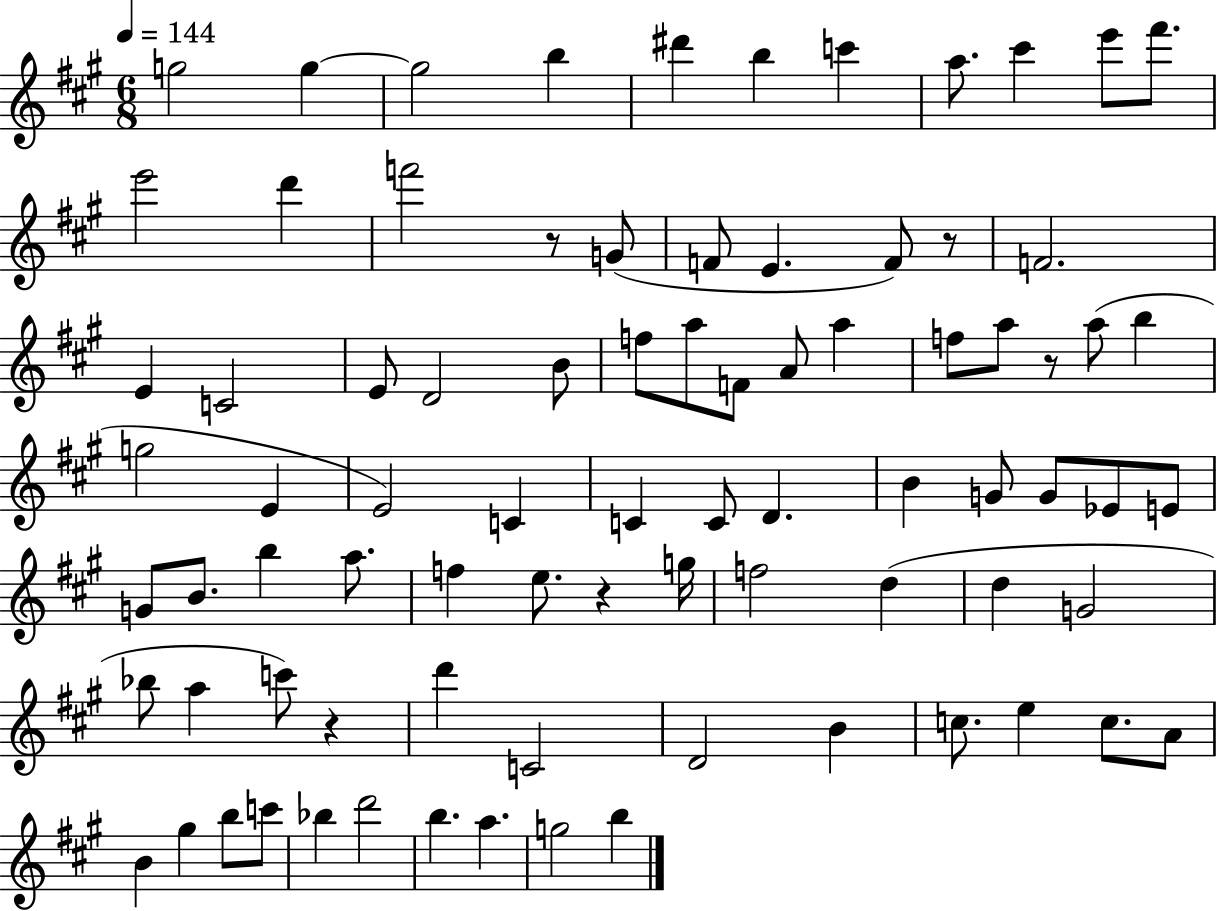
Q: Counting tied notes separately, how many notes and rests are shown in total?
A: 82